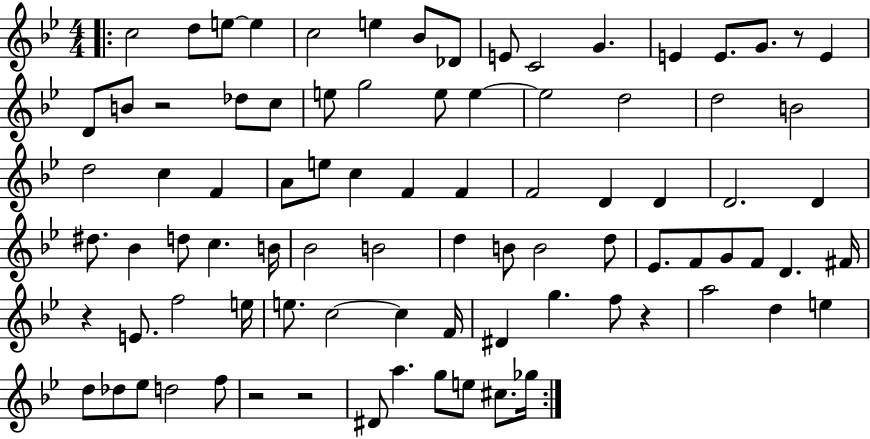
C5/h D5/e E5/e E5/q C5/h E5/q Bb4/e Db4/e E4/e C4/h G4/q. E4/q E4/e. G4/e. R/e E4/q D4/e B4/e R/h Db5/e C5/e E5/e G5/h E5/e E5/q E5/h D5/h D5/h B4/h D5/h C5/q F4/q A4/e E5/e C5/q F4/q F4/q F4/h D4/q D4/q D4/h. D4/q D#5/e. Bb4/q D5/e C5/q. B4/s Bb4/h B4/h D5/q B4/e B4/h D5/e Eb4/e. F4/e G4/e F4/e D4/q. F#4/s R/q E4/e. F5/h E5/s E5/e. C5/h C5/q F4/s D#4/q G5/q. F5/e R/q A5/h D5/q E5/q D5/e Db5/e Eb5/e D5/h F5/e R/h R/h D#4/e A5/q. G5/e E5/e C#5/e. Gb5/s